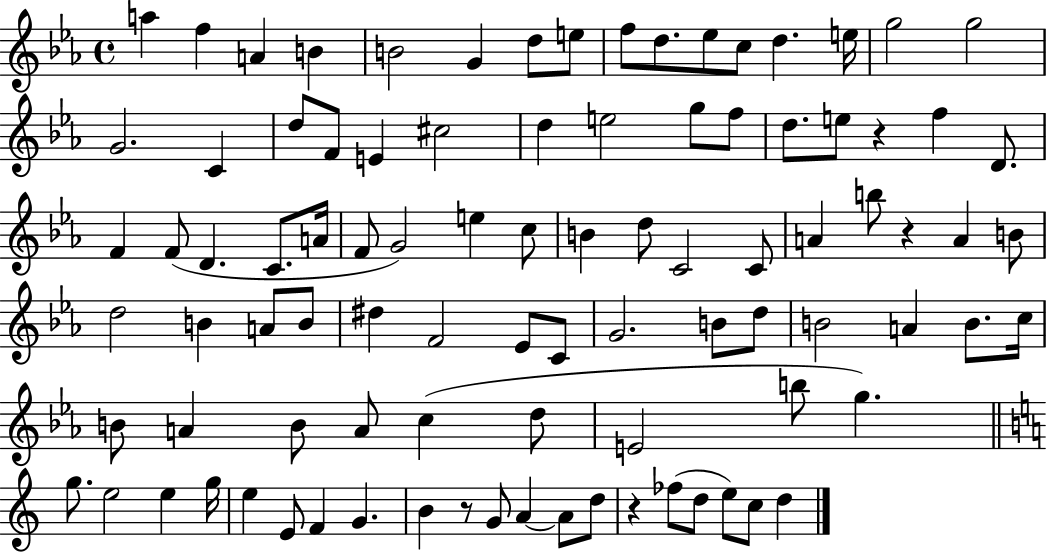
A5/q F5/q A4/q B4/q B4/h G4/q D5/e E5/e F5/e D5/e. Eb5/e C5/e D5/q. E5/s G5/h G5/h G4/h. C4/q D5/e F4/e E4/q C#5/h D5/q E5/h G5/e F5/e D5/e. E5/e R/q F5/q D4/e. F4/q F4/e D4/q. C4/e. A4/s F4/e G4/h E5/q C5/e B4/q D5/e C4/h C4/e A4/q B5/e R/q A4/q B4/e D5/h B4/q A4/e B4/e D#5/q F4/h Eb4/e C4/e G4/h. B4/e D5/e B4/h A4/q B4/e. C5/s B4/e A4/q B4/e A4/e C5/q D5/e E4/h B5/e G5/q. G5/e. E5/h E5/q G5/s E5/q E4/e F4/q G4/q. B4/q R/e G4/e A4/q A4/e D5/e R/q Fb5/e D5/e E5/e C5/e D5/q